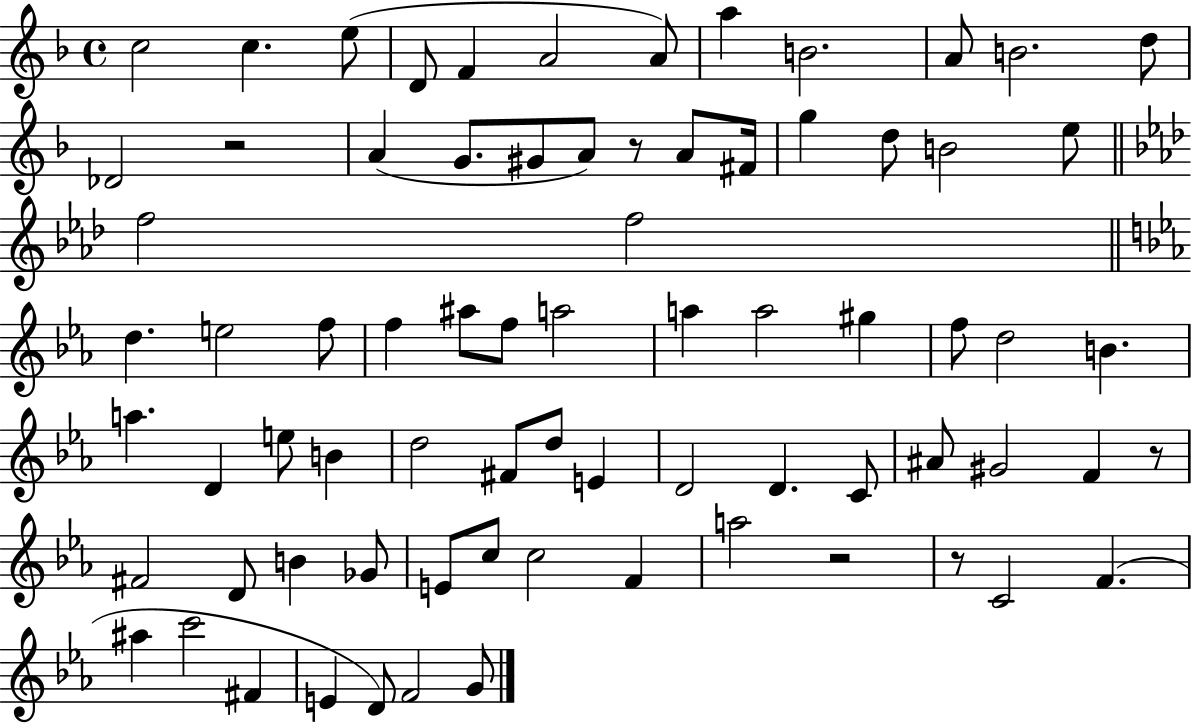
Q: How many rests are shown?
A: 5